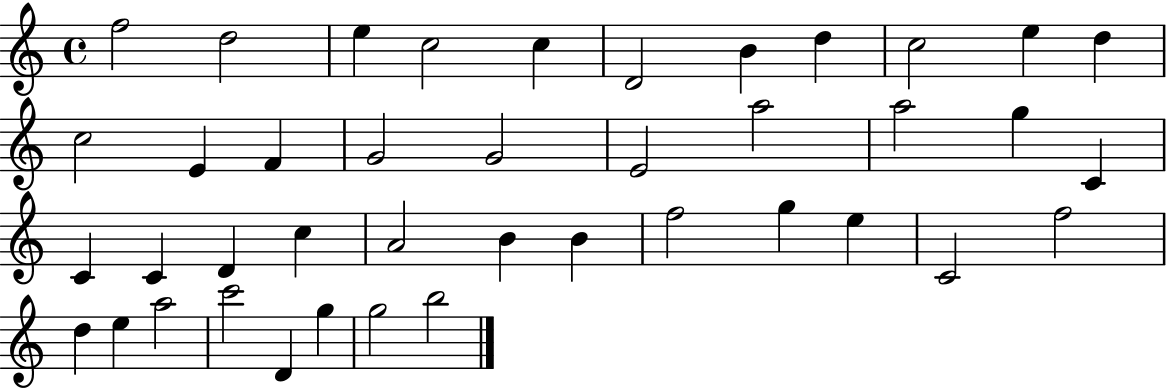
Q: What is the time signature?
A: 4/4